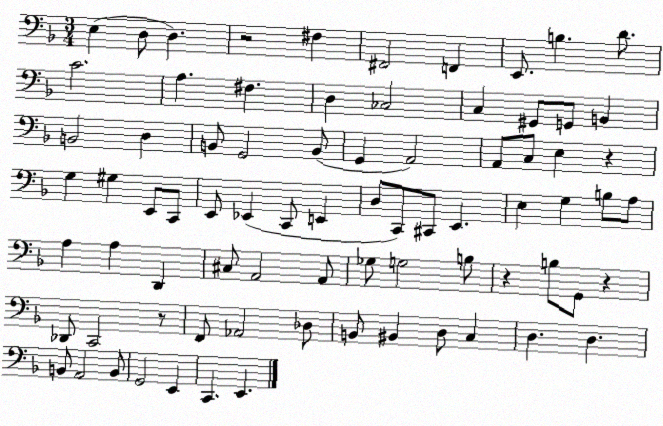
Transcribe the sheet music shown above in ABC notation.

X:1
T:
M:3/4
L:1/8
K:F clef=bass
(E,2 D, D,3) | z4 ^F,2 | ^F,,4 =F,,2 | E,,3/2 =B,3 D3/2 |
C6 | A,3 ^F,3 | D,2 _C,4 | C,2 ^G,, =G,, =B,,2 |
=B,,4 D,2 | =B,, G,,4 (=B,, | G,,2 A,,4) | A,, C, E,2 z2 |
G,2 ^G,2 E,, C,, | E,, (_E,,2 C,, =E,,2 | D, C,,) ^C,, E,,3 | E,2 G,2 =B, A, |
A,2 A,2 D,,2 | ^C, A,,4 A,, | _G, =G,4 =B, | z2 =B, G,, z2 |
_D,, C,,4 z | F,, _A,,4 _D, | =B,, ^B,,2 D, C,2 | D,3 D,3 |
=B,, A,,4 =B,, | G,,4 E,,2 | C,,3 E,,3 |]